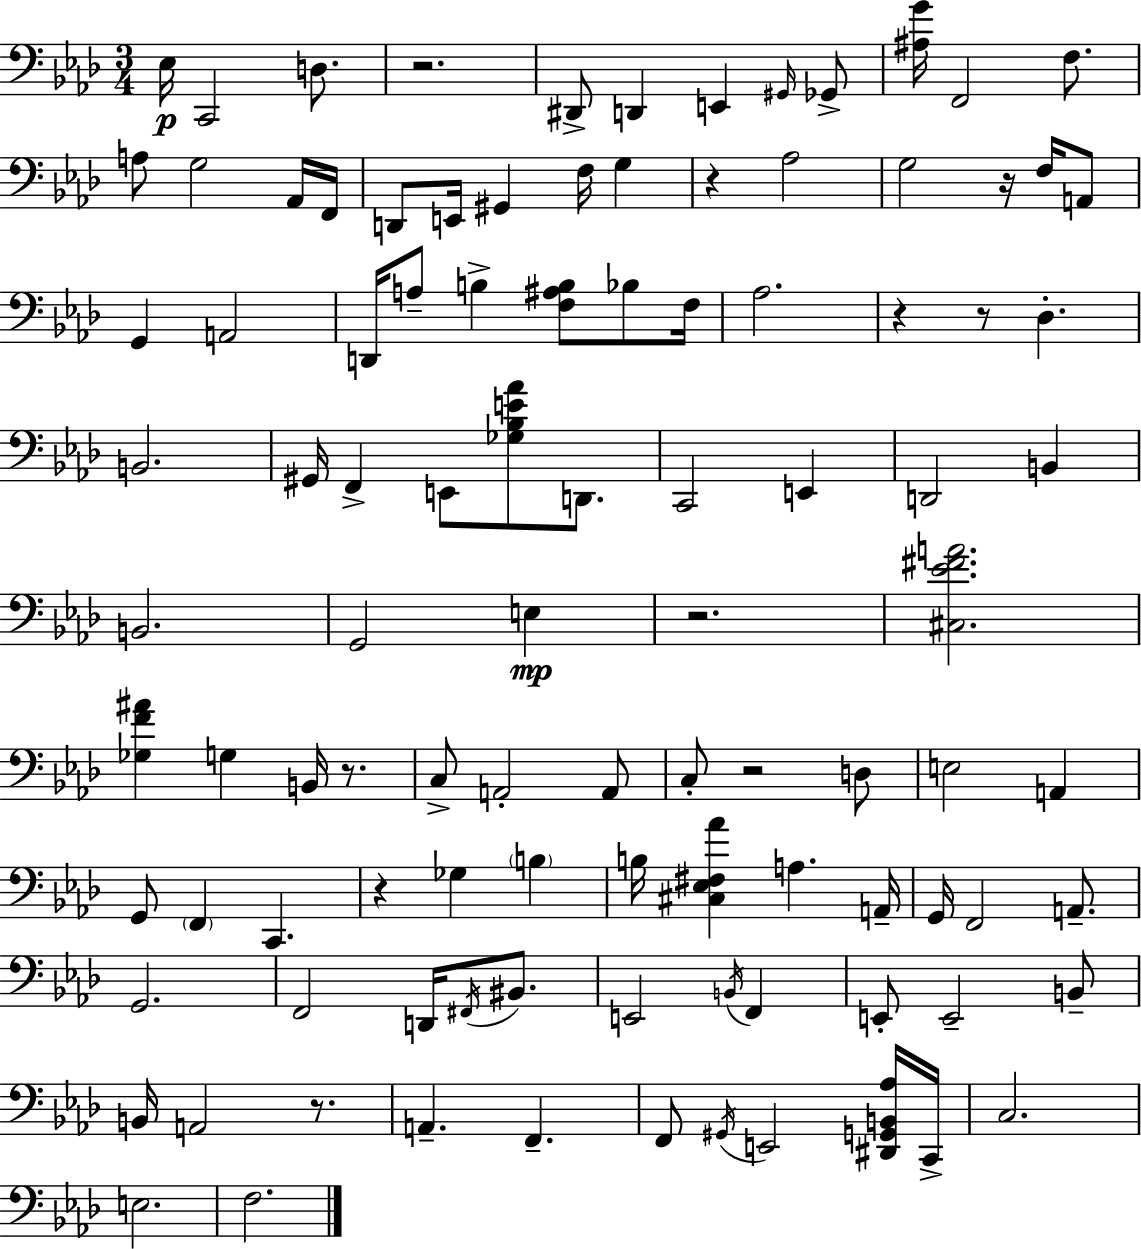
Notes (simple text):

Eb3/s C2/h D3/e. R/h. D#2/e D2/q E2/q {G#2/s} Gb2/e [A#3,G4]/s F2/h F3/e. A3/e G3/h Ab2/s F2/s D2/e E2/s G#2/q F3/s G3/q R/q Ab3/h G3/h R/s F3/s A2/e G2/q A2/h D2/s A3/e B3/q [F3,A#3,B3]/e Bb3/e F3/s Ab3/h. R/q R/e Db3/q. B2/h. G#2/s F2/q E2/e [Gb3,Bb3,E4,Ab4]/e D2/e. C2/h E2/q D2/h B2/q B2/h. G2/h E3/q R/h. [C#3,Eb4,F#4,A4]/h. [Gb3,F4,A#4]/q G3/q B2/s R/e. C3/e A2/h A2/e C3/e R/h D3/e E3/h A2/q G2/e F2/q C2/q. R/q Gb3/q B3/q B3/s [C#3,Eb3,F#3,Ab4]/q A3/q. A2/s G2/s F2/h A2/e. G2/h. F2/h D2/s {F#2/s} B#2/e. E2/h {B2/s} F2/q E2/e E2/h B2/e B2/s A2/h R/e. A2/q. F2/q. F2/e {G#2/s} E2/h [D#2,G2,B2,Ab3]/s C2/s C3/h. E3/h. F3/h.